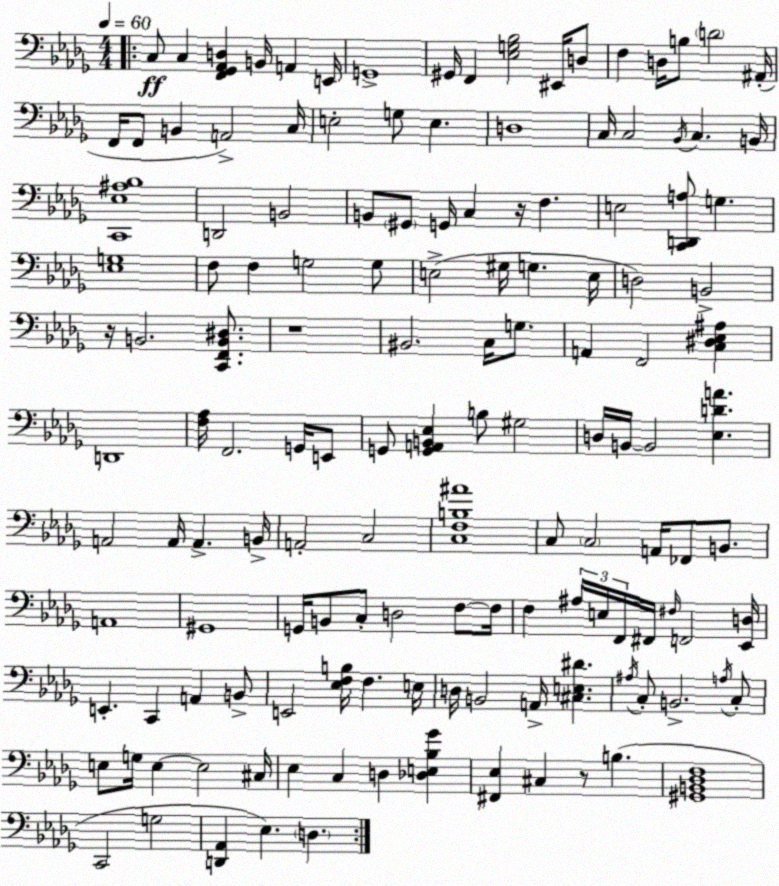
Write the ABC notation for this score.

X:1
T:
M:4/4
L:1/8
Q:1/4=60
K:Bbm clef=bass
|: !ff!C, C,2 [F,,G,,A,,=D,]2 =B,,/2 =A,,2 =E,,/2 | !accent!=G,,8 | ^G,,/2 F,,2 [E,=G,B,]4 ^E,,/2 =D, | F,2 =D,/2 =B, =D4 (.^A,,/2 |
F,,/2 F,, =B,,2 !accent!=A,,4) C,/2 | .=E,4 =G, =E,3 | =D,8 | C,/2 C,4 {/B,,/2} C,3 =B,,/2 |
[C,,E,^A,B,]8 | =D,,4 =B,,4 | =B,, ^G,, =G,,/2 C,2 z/2 F,3 | =E,4 [C,,=D,,=A,] =G,3 |
[E,=G,]8 | F, F,2 =G,4 =G, | (!accent!=E,4 ^G,/2 =G,3 =E,/2 | =D,4) !accent!=B,,4 |
z/2 =B,,6 [C,,F,,=B,,^D,]3/2 | z8 | ^B,,6 C,/2 =G,3/2 | =A,,2 F,,4 [C,^D,E,^A,]2 |
=D,,8 | [F,A,]/2 F,,6 =G,,/2 =E,, | =G,, [=G,,=A,,=B,,E,]2 =B, ^G,4 | =D,/2 =B,,/2- =B,,4 [E,=D=A]3 |
=A,,4 =A,,/2 !accent!=A,,3 !accent!=B,,/2 | .=A,,4 C,4 | [C,F,=B,^A]8 | C, C,4 =A,,/2 _F,, =B,,3/2 |
=A,,8 | ^G,,8 | =G,,/2 =B,, .C, =D,4 F,- F,/2 | F,2 (3^A,/2 =E,/2 F,,/2 ^F,,/2 {^F,/2} =F,,4 [_E,,=D,]/2 |
.=E,,3 C,,2 =A,,2 !accent!=B,, | =E,,4 [_E,F,=B,]/2 F,3 =E,/2 | =D,/2 =B,,4 !accent!=A,,/2 [^C,=E,^D]3 | {/^A,/2} .C, !accent!=B,,6 {/=A,/2} .C, |
=E, =G,/2 =E,2- =E,4 ^C,/2 | E,2 C,2 =D,2 [_D,=E,B,G]2 | [^F,,E,]2 ^C,2 z (=B,3 | [^G,,=B,,D,F,]8 |
C,,4 =G,4 | [=D,,A,,]2 E,3) =D,3 :|